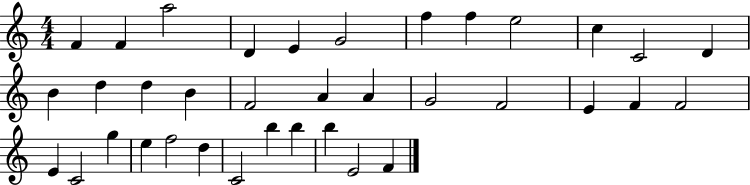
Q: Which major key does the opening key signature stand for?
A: C major